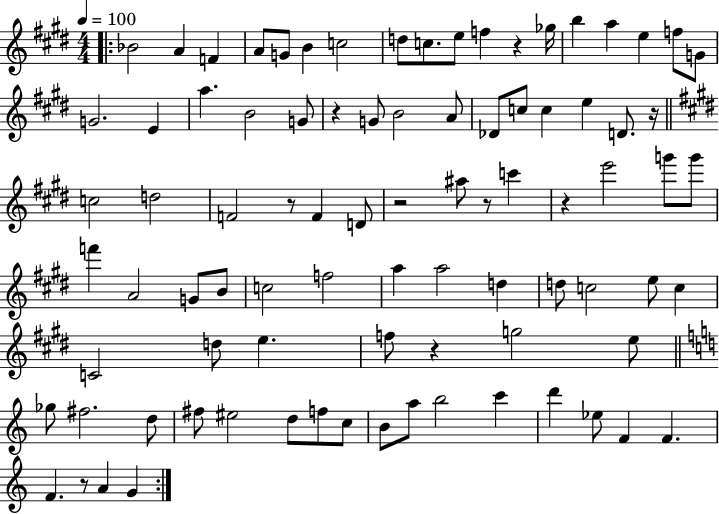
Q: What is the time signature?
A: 4/4